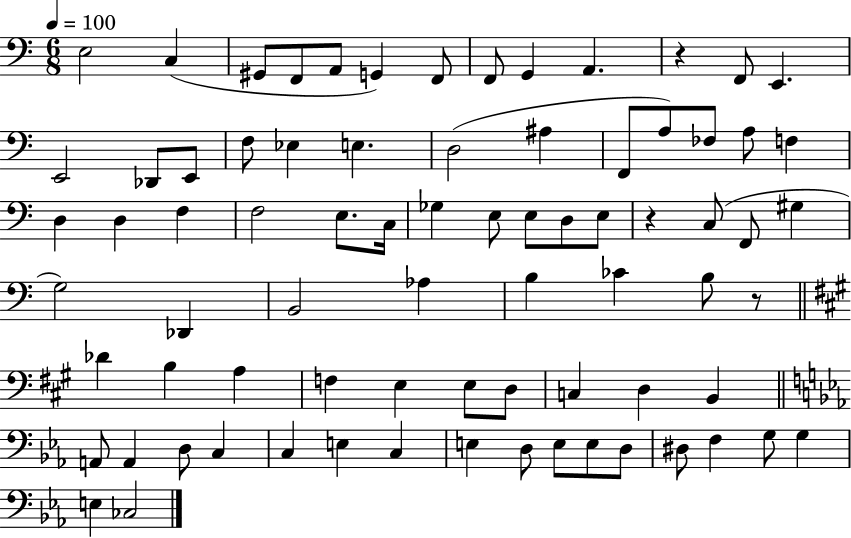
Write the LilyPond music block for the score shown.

{
  \clef bass
  \numericTimeSignature
  \time 6/8
  \key c \major
  \tempo 4 = 100
  e2 c4( | gis,8 f,8 a,8 g,4) f,8 | f,8 g,4 a,4. | r4 f,8 e,4. | \break e,2 des,8 e,8 | f8 ees4 e4. | d2( ais4 | f,8 a8) fes8 a8 f4 | \break d4 d4 f4 | f2 e8. c16 | ges4 e8 e8 d8 e8 | r4 c8( f,8 gis4 | \break g2) des,4 | b,2 aes4 | b4 ces'4 b8 r8 | \bar "||" \break \key a \major des'4 b4 a4 | f4 e4 e8 d8 | c4 d4 b,4 | \bar "||" \break \key ees \major a,8 a,4 d8 c4 | c4 e4 c4 | e4 d8 e8 e8 d8 | dis8 f4 g8 g4 | \break e4 ces2 | \bar "|."
}